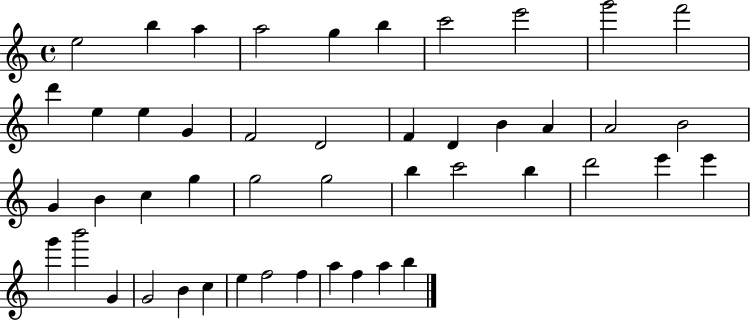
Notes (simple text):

E5/h B5/q A5/q A5/h G5/q B5/q C6/h E6/h G6/h F6/h D6/q E5/q E5/q G4/q F4/h D4/h F4/q D4/q B4/q A4/q A4/h B4/h G4/q B4/q C5/q G5/q G5/h G5/h B5/q C6/h B5/q D6/h E6/q E6/q G6/q B6/h G4/q G4/h B4/q C5/q E5/q F5/h F5/q A5/q F5/q A5/q B5/q